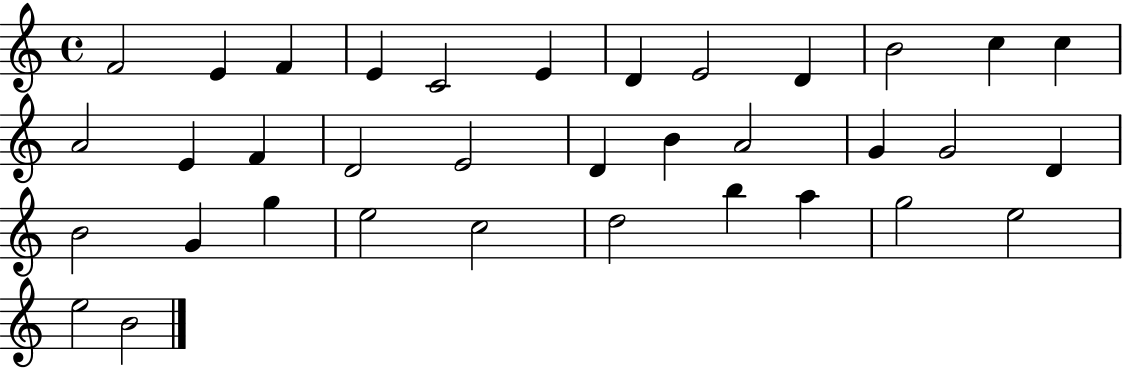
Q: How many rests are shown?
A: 0